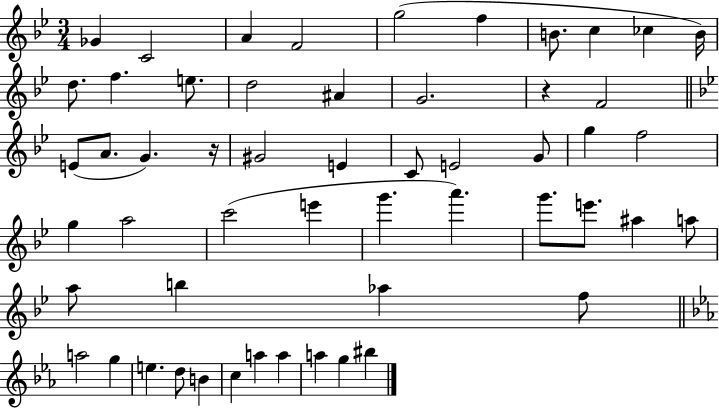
Gb4/q C4/h A4/q F4/h G5/h F5/q B4/e. C5/q Cb5/q B4/s D5/e. F5/q. E5/e. D5/h A#4/q G4/h. R/q F4/h E4/e A4/e. G4/q. R/s G#4/h E4/q C4/e E4/h G4/e G5/q F5/h G5/q A5/h C6/h E6/q G6/q. A6/q. G6/e. E6/e. A#5/q A5/e A5/e B5/q Ab5/q F5/e A5/h G5/q E5/q. D5/e B4/q C5/q A5/q A5/q A5/q G5/q B#5/q